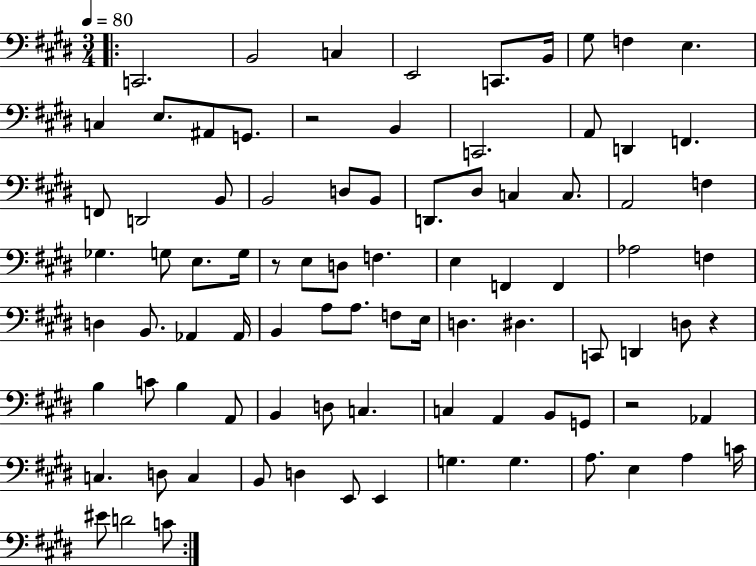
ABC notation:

X:1
T:
M:3/4
L:1/8
Q:1/4=80
K:E clef=bass
|: =C,,6 | B,,4 =C,2 | E,,4 =C,,3/2 B,,/2 | G, =F,2 E,3 |
=C,2 E,3/2 ^A,, =G,,3/2 | z4 B,,2 | =C,,6 | A,, =D,,2 =F,,3 |
=F,, =D,,4 B,, | B,,4 =D, B,, | =D,,3/2 ^D, =C,2 =C,3/2 | A,,4 =F,2 |
_G,3 =G, E,3/2 =G,/2 | z E, =D, =F,3 | E,2 =F,,2 =F,,2 | _A,4 =F,2 |
=D,2 B,,3/2 _A,,2 _A,,/2 | B,,2 A, A,3/2 =F, E,/2 | =D,3 ^D,3 | =C,, =D,,2 =D, z2 |
B,2 =C B,2 A,, | B,,2 =D, =C,3 | =C,2 A,,2 B,, =G,, | z4 _A,,2 |
=C,3 =D, =C,2 | B,, =D,2 E,, E,,2 | =G,3 =G,3 | A,3/2 E,2 A,2 =C/2 |
^E =D4 =C :|